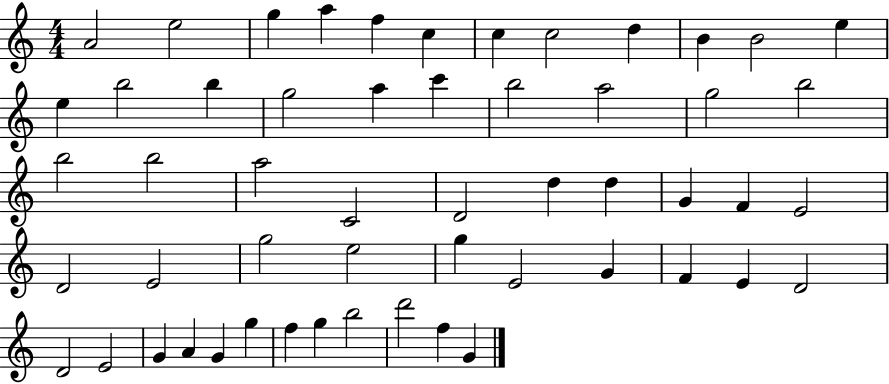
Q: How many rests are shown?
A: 0